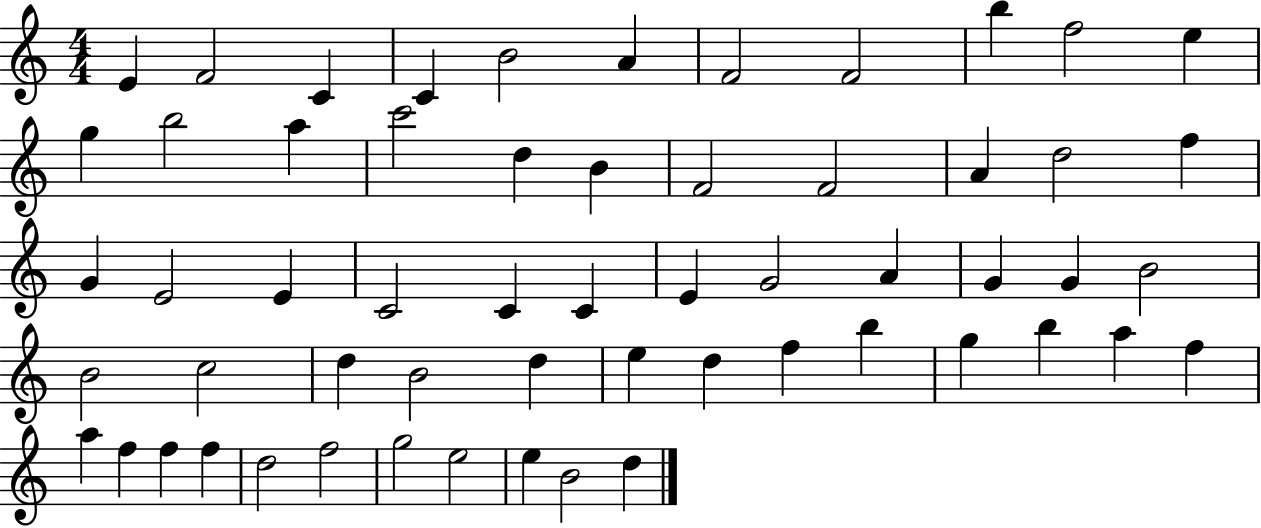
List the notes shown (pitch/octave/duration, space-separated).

E4/q F4/h C4/q C4/q B4/h A4/q F4/h F4/h B5/q F5/h E5/q G5/q B5/h A5/q C6/h D5/q B4/q F4/h F4/h A4/q D5/h F5/q G4/q E4/h E4/q C4/h C4/q C4/q E4/q G4/h A4/q G4/q G4/q B4/h B4/h C5/h D5/q B4/h D5/q E5/q D5/q F5/q B5/q G5/q B5/q A5/q F5/q A5/q F5/q F5/q F5/q D5/h F5/h G5/h E5/h E5/q B4/h D5/q